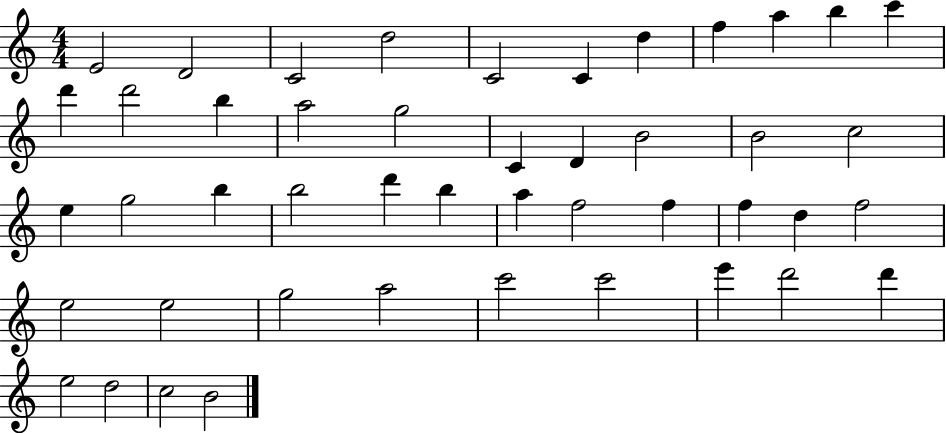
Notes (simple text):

E4/h D4/h C4/h D5/h C4/h C4/q D5/q F5/q A5/q B5/q C6/q D6/q D6/h B5/q A5/h G5/h C4/q D4/q B4/h B4/h C5/h E5/q G5/h B5/q B5/h D6/q B5/q A5/q F5/h F5/q F5/q D5/q F5/h E5/h E5/h G5/h A5/h C6/h C6/h E6/q D6/h D6/q E5/h D5/h C5/h B4/h